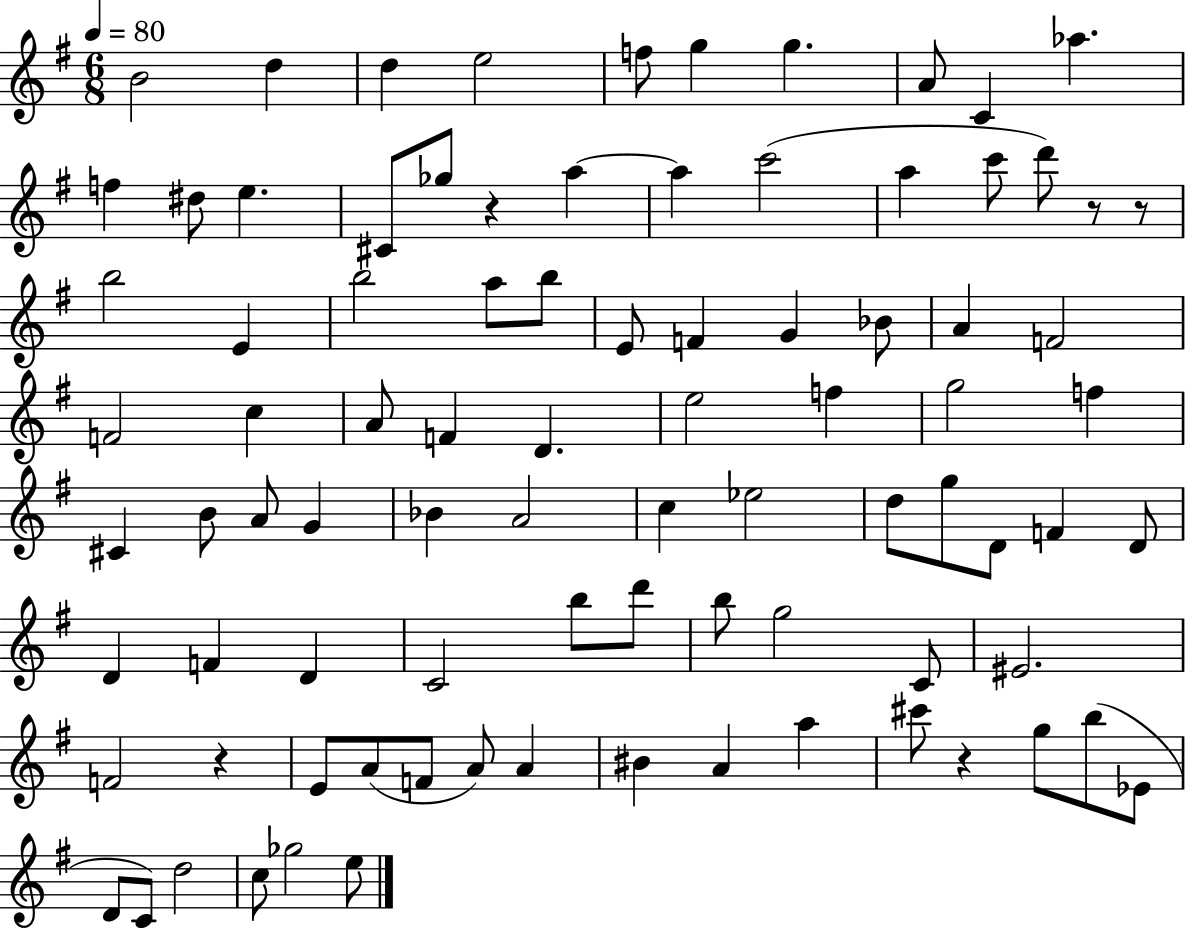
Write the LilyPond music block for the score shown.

{
  \clef treble
  \numericTimeSignature
  \time 6/8
  \key g \major
  \tempo 4 = 80
  b'2 d''4 | d''4 e''2 | f''8 g''4 g''4. | a'8 c'4 aes''4. | \break f''4 dis''8 e''4. | cis'8 ges''8 r4 a''4~ | a''4 c'''2( | a''4 c'''8 d'''8) r8 r8 | \break b''2 e'4 | b''2 a''8 b''8 | e'8 f'4 g'4 bes'8 | a'4 f'2 | \break f'2 c''4 | a'8 f'4 d'4. | e''2 f''4 | g''2 f''4 | \break cis'4 b'8 a'8 g'4 | bes'4 a'2 | c''4 ees''2 | d''8 g''8 d'8 f'4 d'8 | \break d'4 f'4 d'4 | c'2 b''8 d'''8 | b''8 g''2 c'8 | eis'2. | \break f'2 r4 | e'8 a'8( f'8 a'8) a'4 | bis'4 a'4 a''4 | cis'''8 r4 g''8 b''8( ees'8 | \break d'8 c'8) d''2 | c''8 ges''2 e''8 | \bar "|."
}